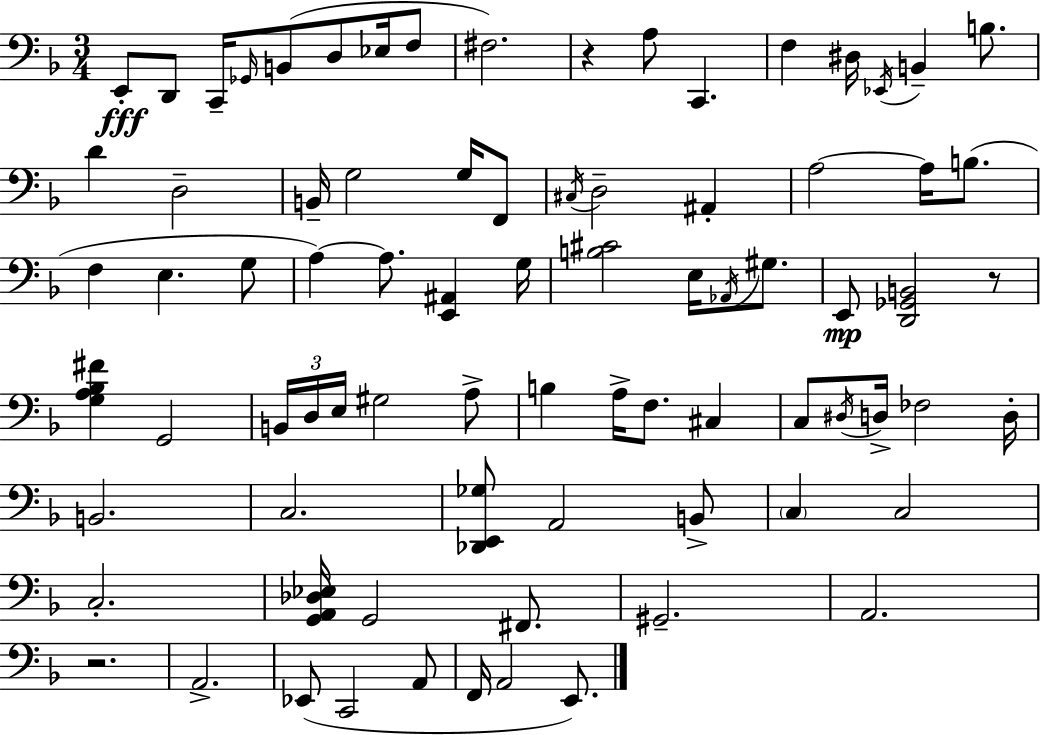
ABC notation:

X:1
T:
M:3/4
L:1/8
K:Dm clef=bass
!fff!.E,, D,, !tenuto!C,,/2 {_G,,/2} (=B,, D, _E,/2 F, | ^F,6) | z2 A, C,,3 | F,2 ^D,/2 {/_E,,/2} !tenuto!=B,,2 =B,3/2 |
D2 !tenuto!D,4 | !tenuto!=B,,/2 G,4 G,/2 F,, | {/^C,/2} !tenuto!D,4 .^A,,2 | A,4- A,/2 (=B,3/2 |
F,2 E,3 G, | A,2-) A,3/2 [E,,^A,,]2 G,/2 | [=B,^C]4 E,/2 {/_A,,/2} ^G,3/2 | !mp!E,, [D,,_G,,=B,,]4 z |
[G,A,B,^F]2 G,,4 | (3=B,,/2 D,/2 E,/2 ^G,4 !accent!A, | =B,2 !accent!A,/2 F,3/2 ^C,2 | C, {/^D,/2} !accent!=D,/2 _F,4 .=D,/2 |
=B,,6 | C,6 | [_D,,E,,_G,] A,,4 !accent!=B,, | C,2 C,4 |
.C,6 | [G,,A,,_D,_E,]/2 G,,4 ^F,,3/2 | !tenuto!^G,,6 | A,,6 |
z6 | !accent!A,,6 | (_E,, C,,4 A,, | F,,/2 A,,4 E,,3/2) |]